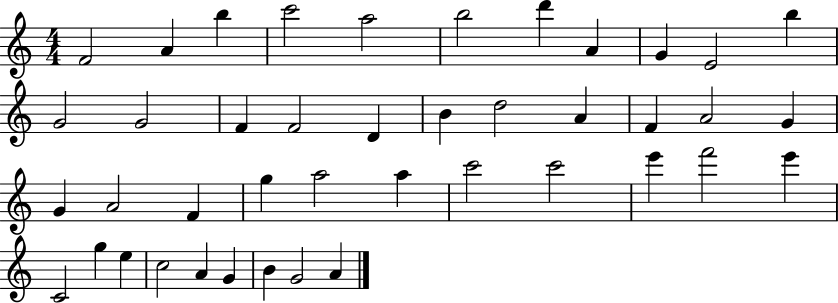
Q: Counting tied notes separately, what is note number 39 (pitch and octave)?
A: G4